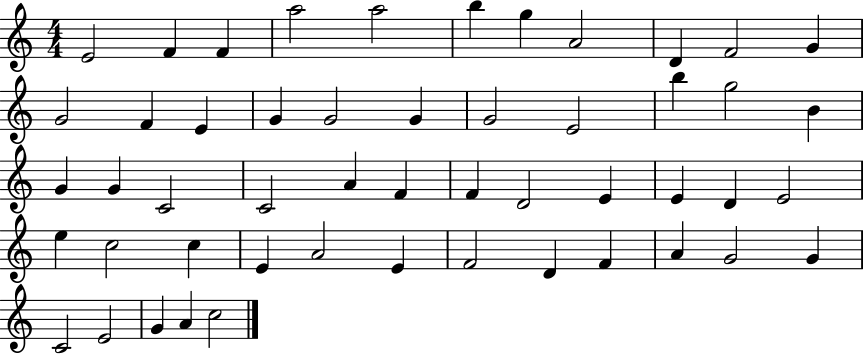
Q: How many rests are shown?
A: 0